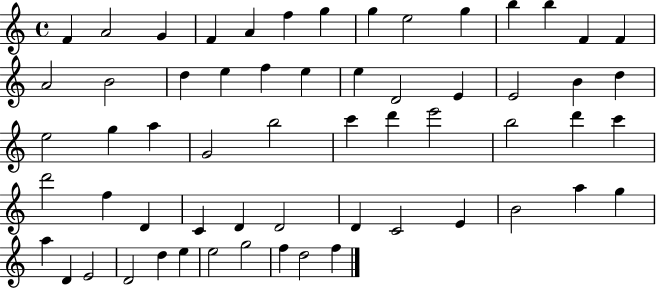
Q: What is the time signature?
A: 4/4